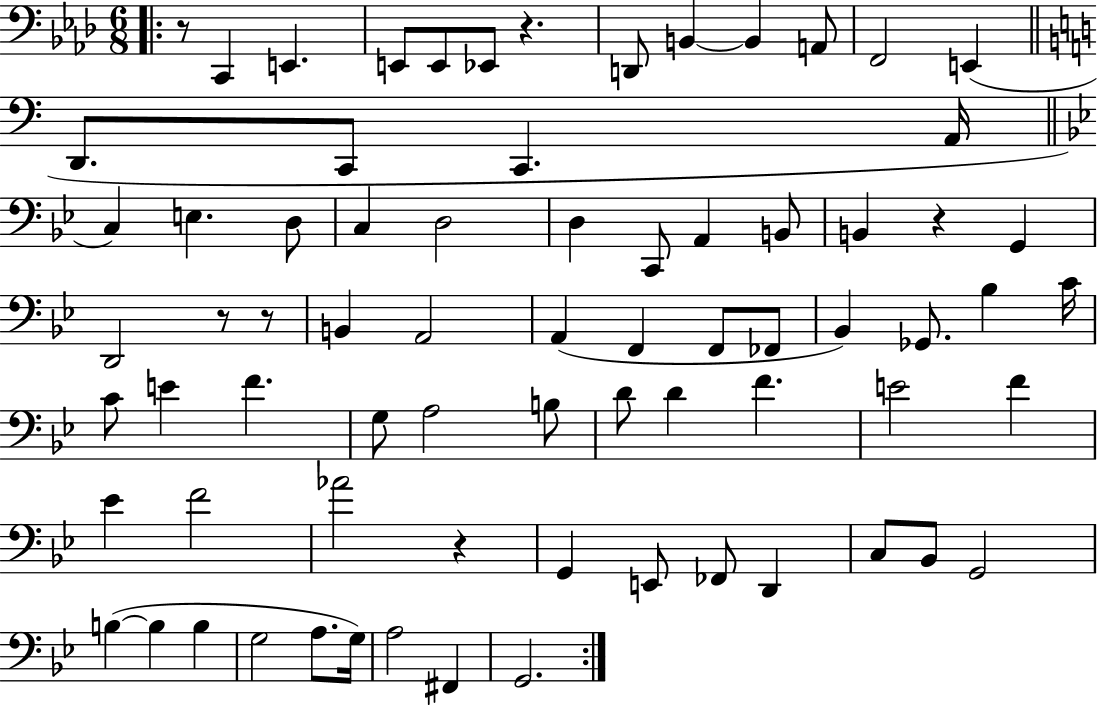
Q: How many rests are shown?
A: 6